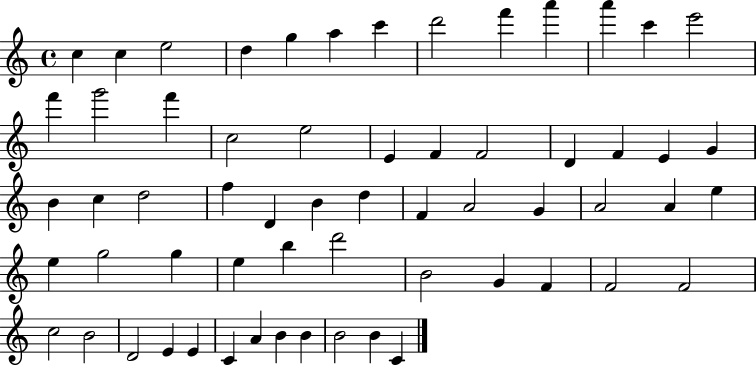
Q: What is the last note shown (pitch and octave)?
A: C4